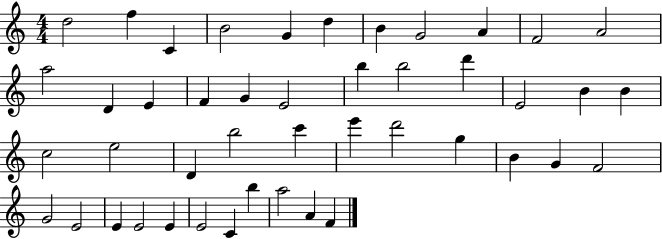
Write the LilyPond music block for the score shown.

{
  \clef treble
  \numericTimeSignature
  \time 4/4
  \key c \major
  d''2 f''4 c'4 | b'2 g'4 d''4 | b'4 g'2 a'4 | f'2 a'2 | \break a''2 d'4 e'4 | f'4 g'4 e'2 | b''4 b''2 d'''4 | e'2 b'4 b'4 | \break c''2 e''2 | d'4 b''2 c'''4 | e'''4 d'''2 g''4 | b'4 g'4 f'2 | \break g'2 e'2 | e'4 e'2 e'4 | e'2 c'4 b''4 | a''2 a'4 f'4 | \break \bar "|."
}